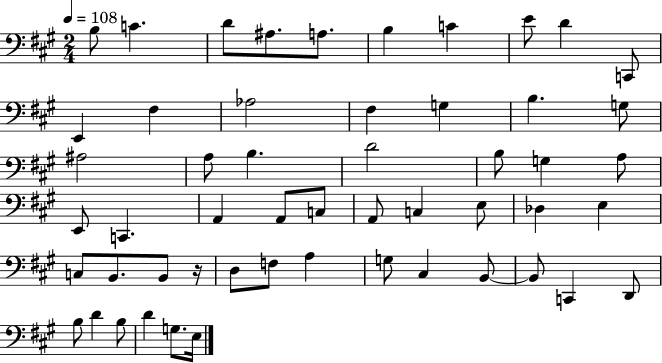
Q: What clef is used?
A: bass